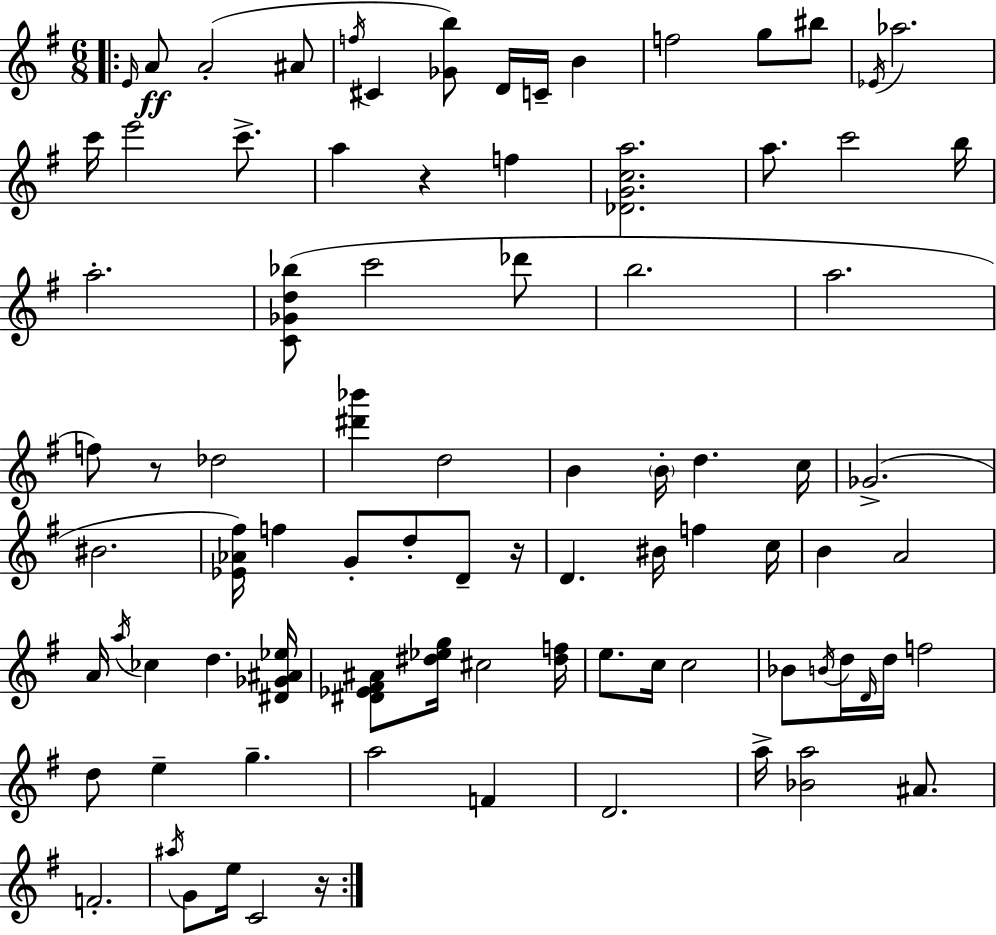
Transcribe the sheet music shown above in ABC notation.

X:1
T:
M:6/8
L:1/8
K:Em
|: {E/2} !ff!A (.A4 ^A | {/=f/2} ^C2 [_Gb]) D/2 !tenuto!=C/2 B2 | =f4 g ^b | {/_E/2} _a6 |
c'/2 e'4 !accent!c'3/2 | a2 z2 =f2 | [_DGca]6 | a3/2 c'4 b/2 |
.a6 | ([C_Gd_b] c'4 _d' | b6 | a6 |
=f) z _d4 | [^d'_b']2 =d4 | B2 .B/2 d3 c/2 | (!accent!_G6 |
^B6 | [_E_Af]/2) =f2 .G .d !tenuto!D z/2 | D3 ^B/2 =f2 c/2 | B2 A4 |
A/2 {/a/2} _c2 d3 [^D_G^A_e]/2 | [^D_EF^A] [^d_eg]/2 ^c4 [^d=f]/2 | e3/2 c/2 c4 | _B {/=B/2} d/2 {D/2} d/2 =f4 |
d !tenuto!e2 !tenuto!g3 | a4 =F2 | D6 | !accent!a/2 [_Ba]4 ^A3/2 |
.=F6 | {/^a/2} G e/2 C4 z/2 :|